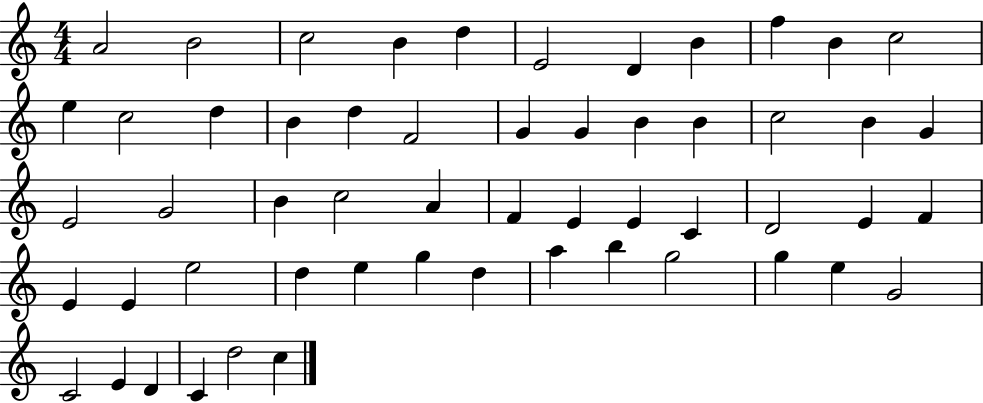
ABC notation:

X:1
T:
M:4/4
L:1/8
K:C
A4 B4 | c4 B2 d2 | E4 D2 B2 | f2 B2 c4 |
e2 c4 d2 | B2 d2 F4 | G2 G2 B2 B2 | c4 B2 G2 |
E4 G4 | B2 c4 A2 | F2 E2 E2 C2 | D4 E2 F2 |
E2 E2 e4 | d2 e2 g2 d2 | a2 b2 g4 | g2 e2 G4 |
C4 E2 D2 | C2 d4 c2 |]